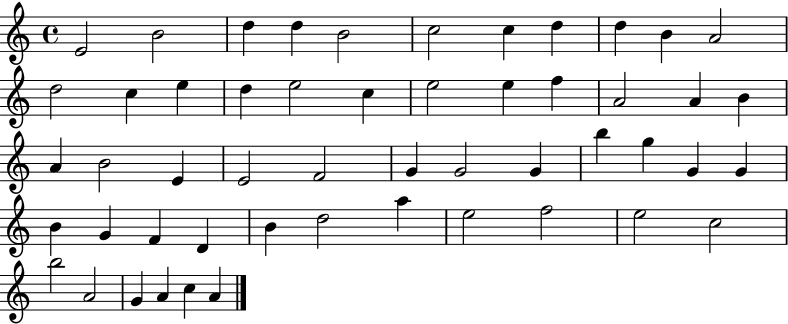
{
  \clef treble
  \time 4/4
  \defaultTimeSignature
  \key c \major
  e'2 b'2 | d''4 d''4 b'2 | c''2 c''4 d''4 | d''4 b'4 a'2 | \break d''2 c''4 e''4 | d''4 e''2 c''4 | e''2 e''4 f''4 | a'2 a'4 b'4 | \break a'4 b'2 e'4 | e'2 f'2 | g'4 g'2 g'4 | b''4 g''4 g'4 g'4 | \break b'4 g'4 f'4 d'4 | b'4 d''2 a''4 | e''2 f''2 | e''2 c''2 | \break b''2 a'2 | g'4 a'4 c''4 a'4 | \bar "|."
}